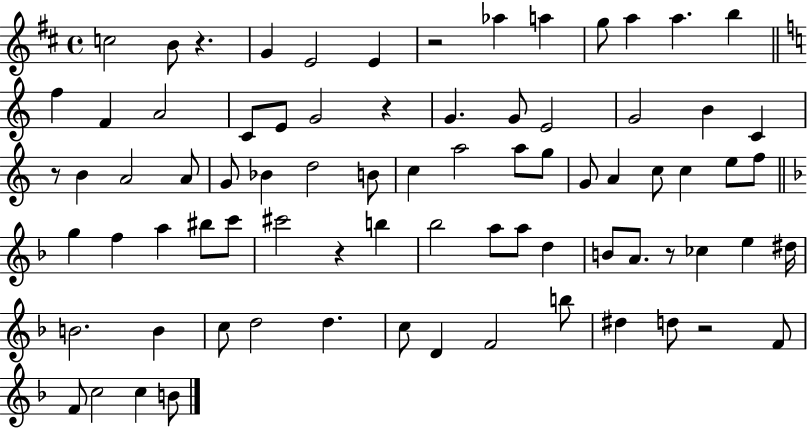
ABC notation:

X:1
T:
M:C
L:1/8
K:D
=c4 B z3 | G2 E4 E2 | z4 _a2 =a2 | g a2 a3 b2 ||
K:C
f2 F2 A4 | C E G4 z2 | G3 G E4 | G4 B2 C2 |
z B2 A4 A | G _B2 d4 =B | c2 a4 a g | G A2 c c2 e f ||
K:Dm
g2 f2 a2 ^b c' | ^c'4 z2 =b2 | b4 a a d2 | =B A3/2 z _c2 e2 ^d/2 |
=B6 =B2 | c d4 d3 | c D2 F4 =b | ^d2 =d z4 F |
F c4 c2 =B |]